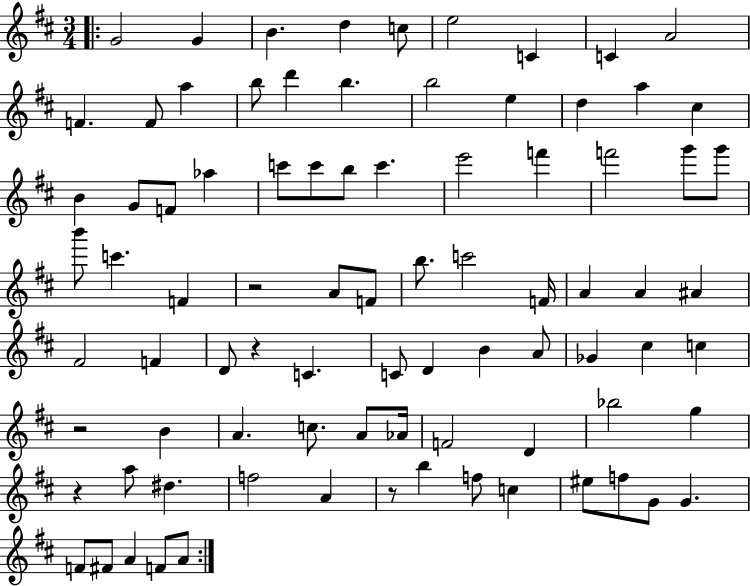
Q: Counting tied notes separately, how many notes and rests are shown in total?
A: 85